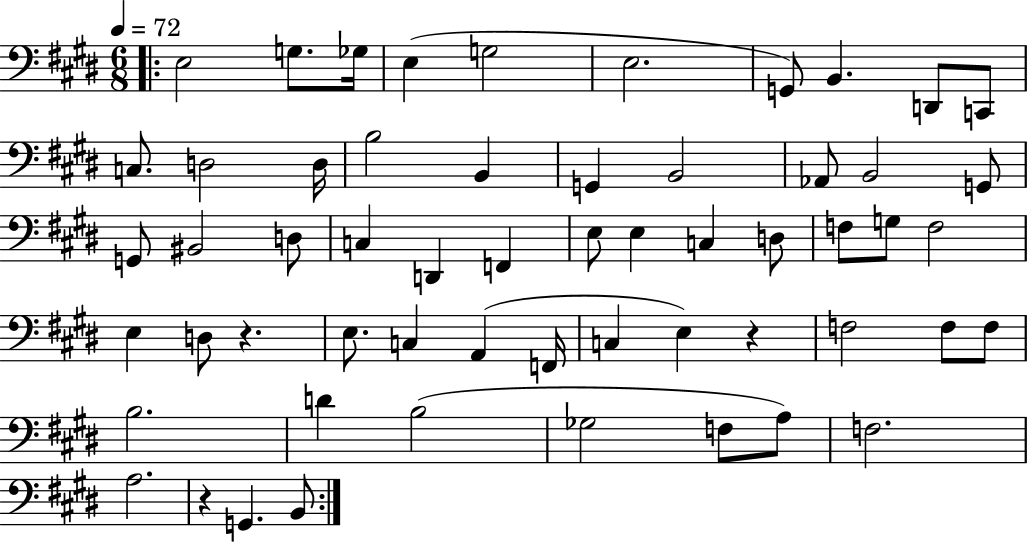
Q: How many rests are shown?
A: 3